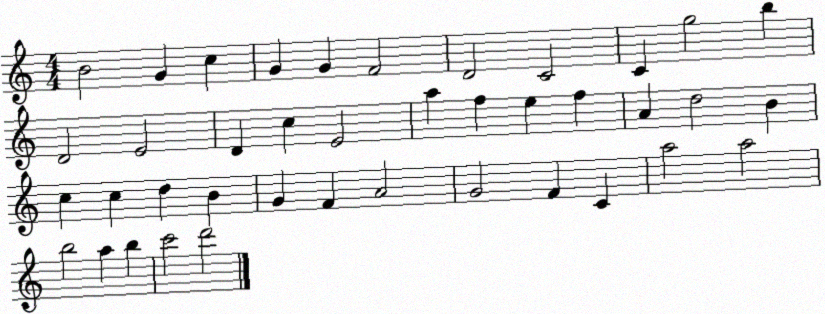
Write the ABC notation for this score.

X:1
T:
M:4/4
L:1/8
K:C
B4 G2 c2 | G2 G2 F4 | D4 C4 | C2 g4 b2 |
D4 E4 | D2 c2 E4 | a2 f2 e2 f2 | A2 d4 B2 |
c2 c2 d2 B2 | G2 F2 A4 | G4 F2 C2 | a4 a4 |
b4 a2 b2 | c'4 d'4 |]